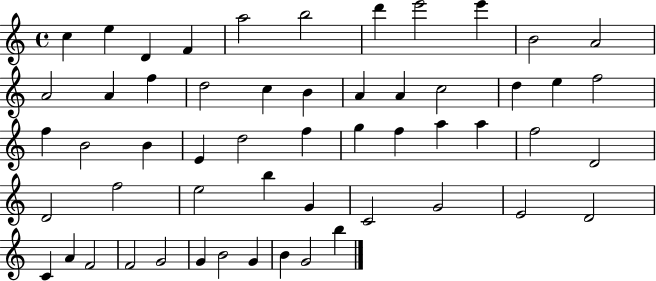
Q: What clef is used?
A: treble